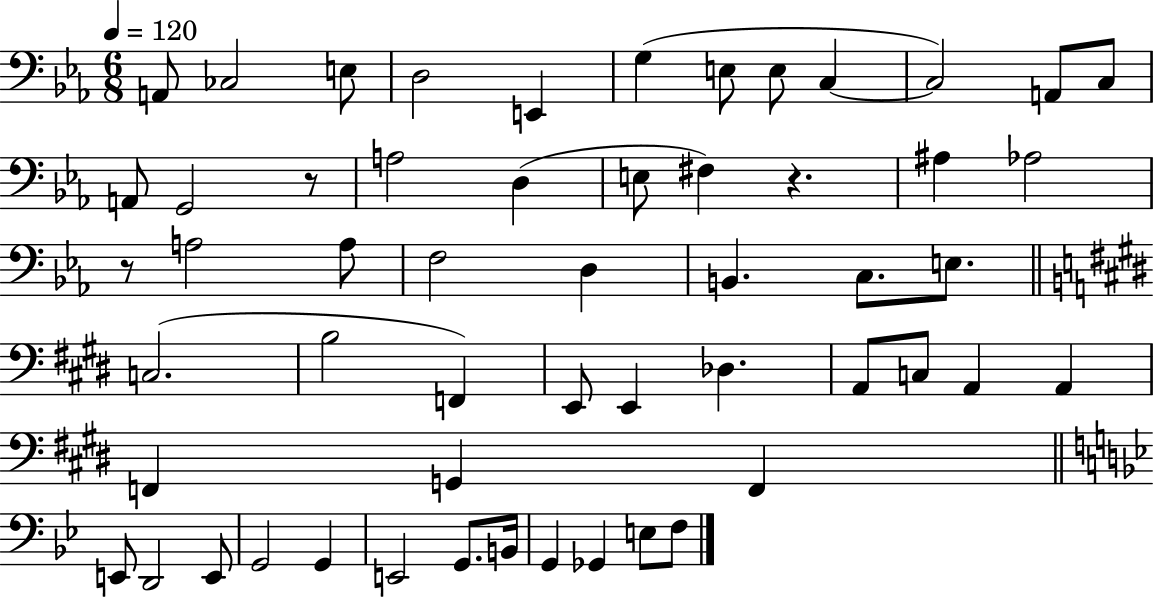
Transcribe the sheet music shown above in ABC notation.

X:1
T:
M:6/8
L:1/8
Q:1/4=120
K:Eb clef=bass
=A,, _C,4 =E, | D,4 =E,,2 | (G,2 =E, =E, C,2- | C,4) =A,, C, |
=A,, G,,4 z | =A,4 (D,2 | =E, ^F,2) z3 | ^A,2 _A,4 |
z =A,4 =A, | F,4 D,2 | =B,,3 C,3/2 =E,3/2 ||
K:E clef=bass
(=C,6 | B,4 =F,,2) | E,, E,,2 _D,3 | A,, =C, A,,2 A,,2 |
=F,,2 =G,,2 =F,,2 ||
K:Bb clef=bass
=E,, D,,4 =E,, | G,,4 G,,2 | =E,,4 G,,3/2 =B,,/2 | G,,2 _G,,2 =E, F, |]